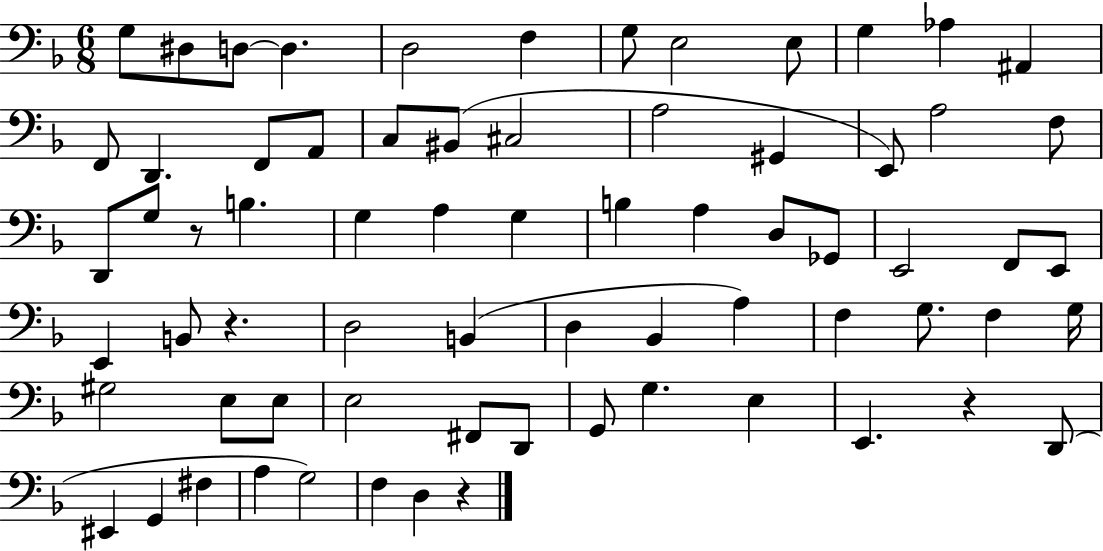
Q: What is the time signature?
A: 6/8